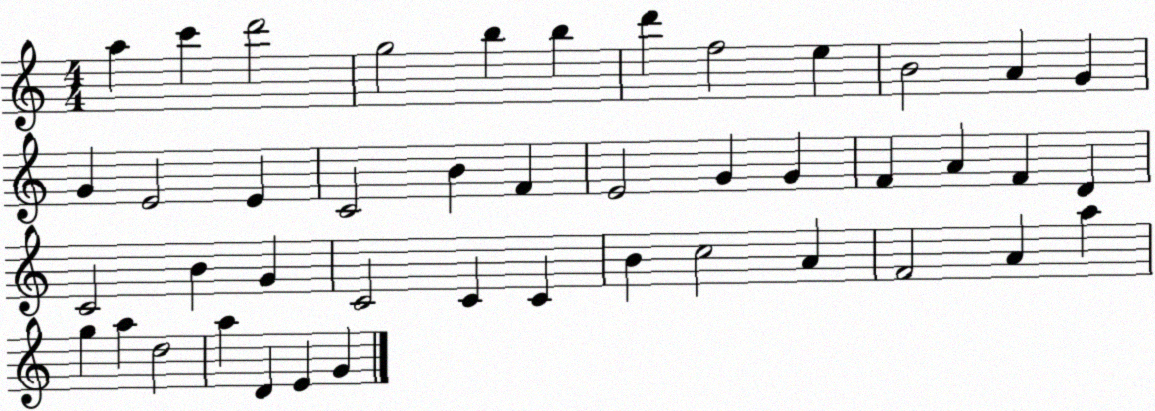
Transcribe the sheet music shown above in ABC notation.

X:1
T:
M:4/4
L:1/8
K:C
a2 c'2 d'4 | g4 b2 b2 | d'2 f4 e2 | B4 A2 G2 |
G2 E4 E2 | C4 B2 F2 | E4 G2 G2 | F2 A2 F2 D2 |
C4 B2 G2 | C4 C2 C2 | B2 c4 A2 | F4 A2 a2 |
g2 a2 d4 | a2 D2 E2 G2 |]